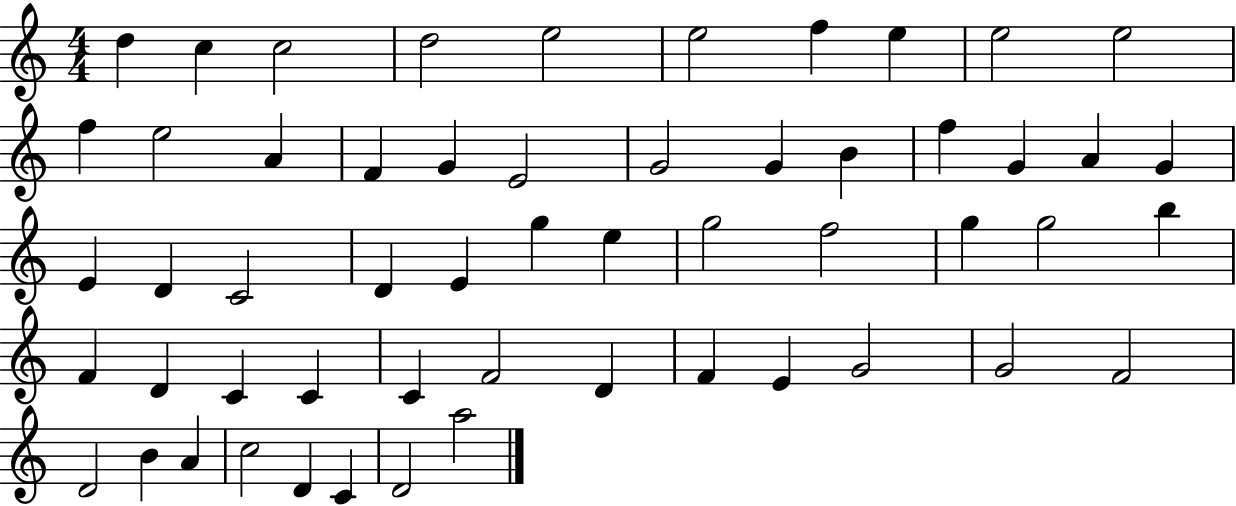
D5/q C5/q C5/h D5/h E5/h E5/h F5/q E5/q E5/h E5/h F5/q E5/h A4/q F4/q G4/q E4/h G4/h G4/q B4/q F5/q G4/q A4/q G4/q E4/q D4/q C4/h D4/q E4/q G5/q E5/q G5/h F5/h G5/q G5/h B5/q F4/q D4/q C4/q C4/q C4/q F4/h D4/q F4/q E4/q G4/h G4/h F4/h D4/h B4/q A4/q C5/h D4/q C4/q D4/h A5/h